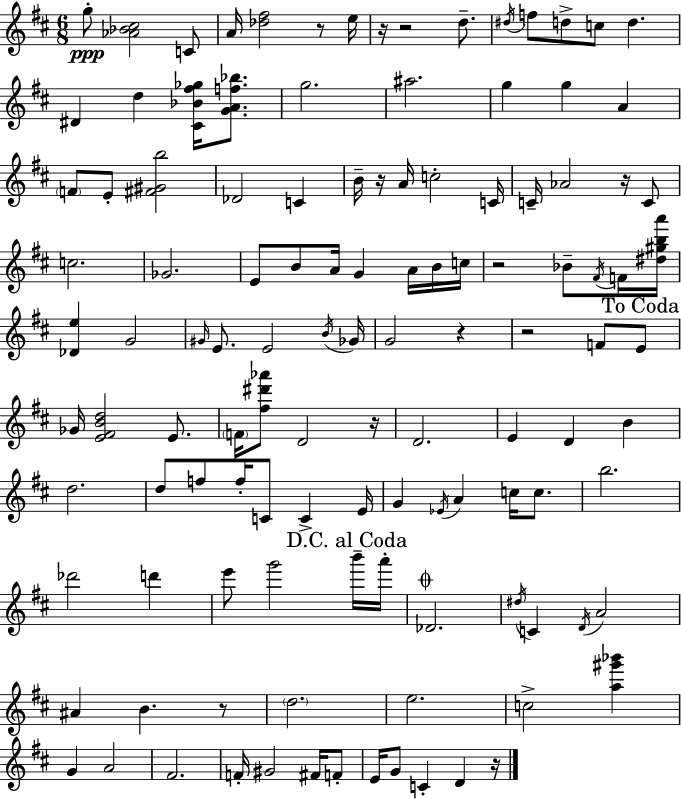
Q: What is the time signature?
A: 6/8